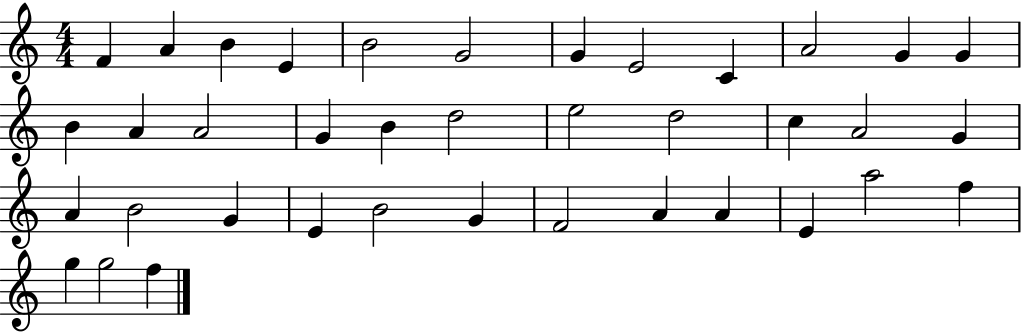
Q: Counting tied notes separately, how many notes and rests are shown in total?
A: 38